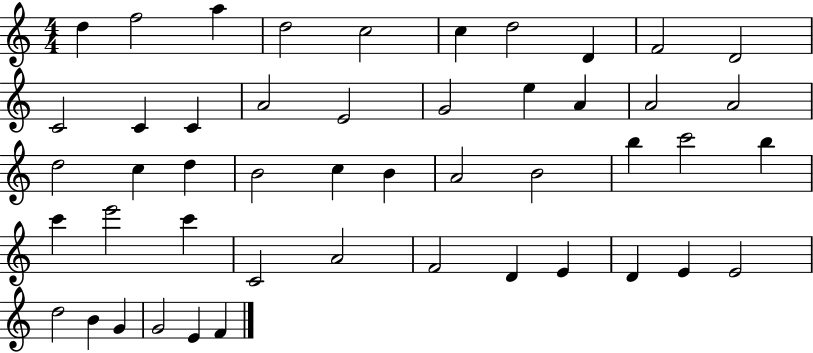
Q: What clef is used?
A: treble